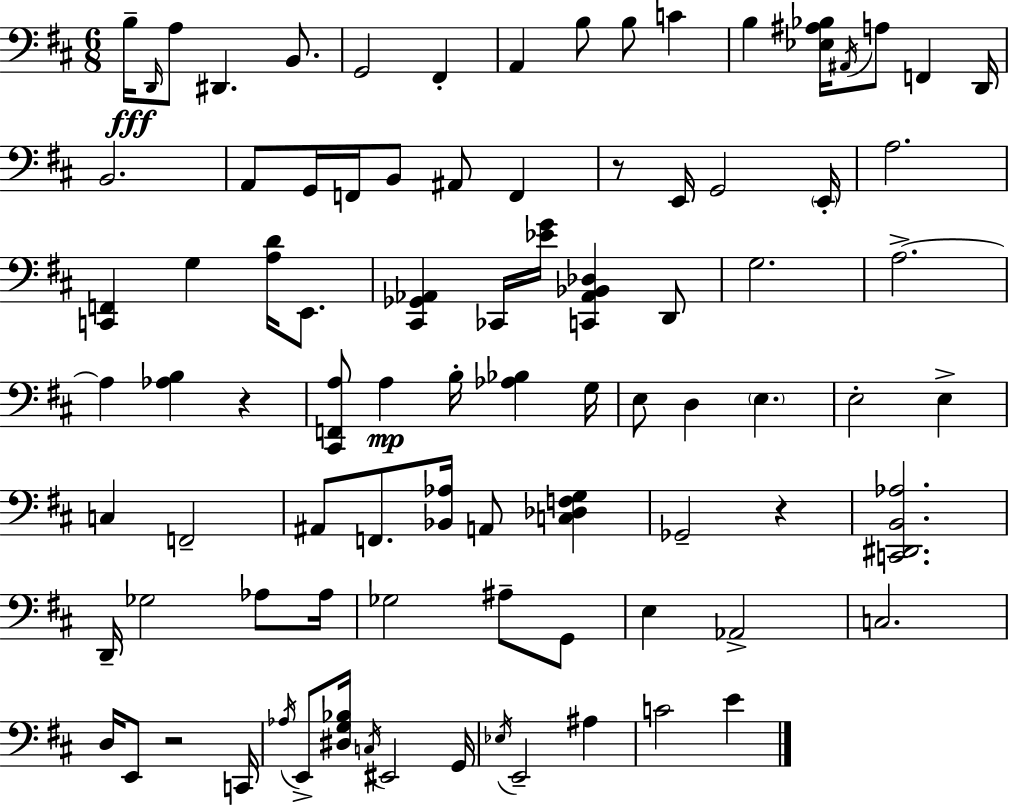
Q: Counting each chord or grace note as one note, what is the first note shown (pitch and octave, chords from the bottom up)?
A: B3